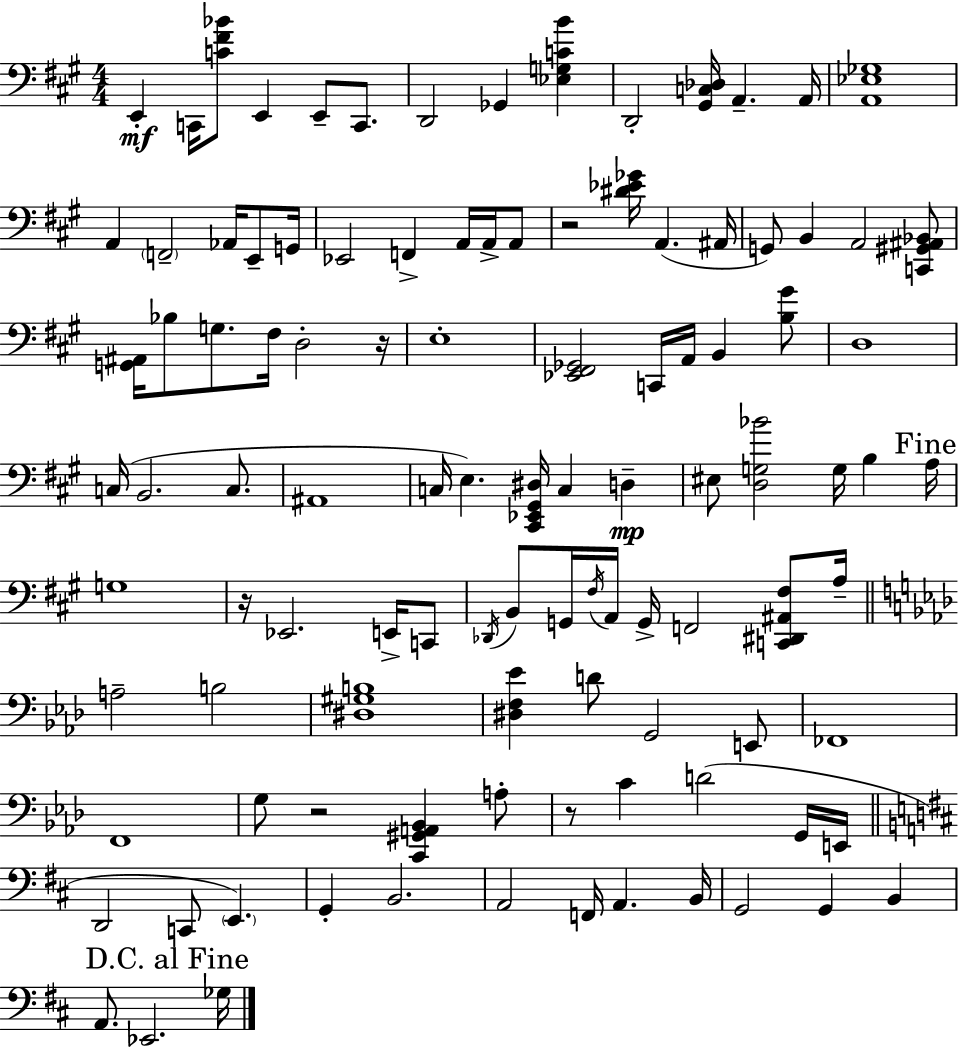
E2/q C2/s [C4,F#4,Bb4]/e E2/q E2/e C2/e. D2/h Gb2/q [Eb3,G3,C4,B4]/q D2/h [G#2,C3,Db3]/s A2/q. A2/s [A2,Eb3,Gb3]/w A2/q F2/h Ab2/s E2/e G2/s Eb2/h F2/q A2/s A2/s A2/e R/h [D#4,Eb4,Gb4]/s A2/q. A#2/s G2/e B2/q A2/h [C2,G#2,A#2,Bb2]/e [G2,A#2]/s Bb3/e G3/e. F#3/s D3/h R/s E3/w [Eb2,F#2,Gb2]/h C2/s A2/s B2/q [B3,G#4]/e D3/w C3/s B2/h. C3/e. A#2/w C3/s E3/q. [C#2,Eb2,G#2,D#3]/s C3/q D3/q E#3/e [D3,G3,Bb4]/h G3/s B3/q A3/s G3/w R/s Eb2/h. E2/s C2/e {Db2/s} B2/e G2/s {F#3/s} A2/s G2/s F2/h [C2,D#2,A#2,F#3]/e A3/s A3/h B3/h [D#3,G#3,B3]/w [D#3,F3,Eb4]/q D4/e G2/h E2/e Fb2/w F2/w G3/e R/h [C2,G#2,A2,Bb2]/q A3/e R/e C4/q D4/h G2/s E2/s D2/h C2/e E2/q. G2/q B2/h. A2/h F2/s A2/q. B2/s G2/h G2/q B2/q A2/e. Eb2/h. Gb3/s